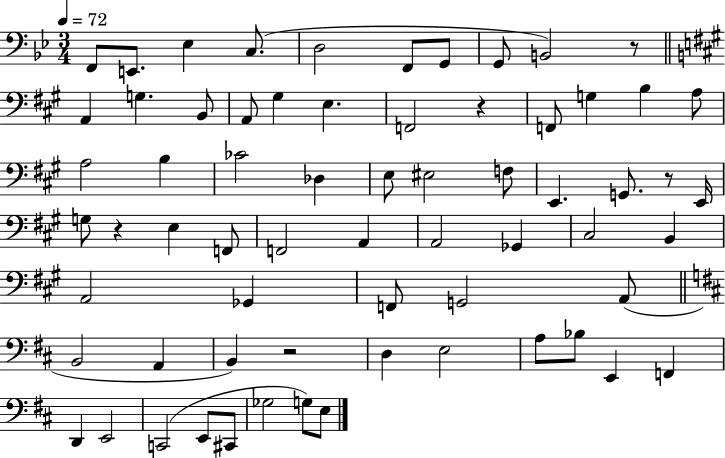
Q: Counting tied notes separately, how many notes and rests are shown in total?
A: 66